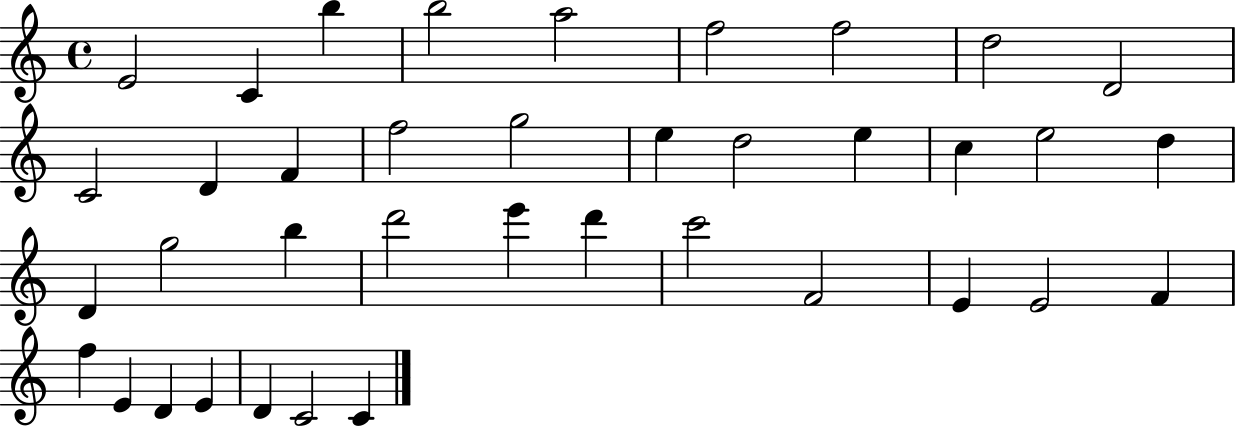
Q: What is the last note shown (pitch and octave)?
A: C4